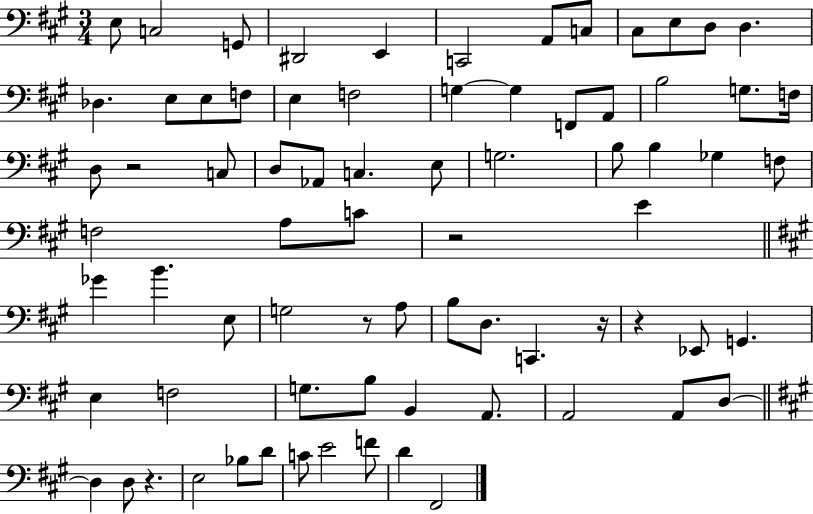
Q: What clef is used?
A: bass